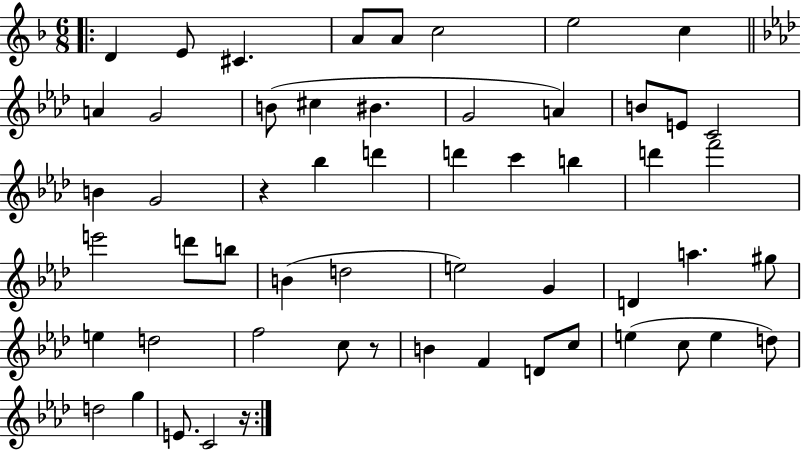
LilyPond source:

{
  \clef treble
  \numericTimeSignature
  \time 6/8
  \key f \major
  \repeat volta 2 { \bar ".|:" d'4 e'8 cis'4. | a'8 a'8 c''2 | e''2 c''4 | \bar "||" \break \key f \minor a'4 g'2 | b'8( cis''4 bis'4. | g'2 a'4) | b'8 e'8 c'2 | \break b'4 g'2 | r4 bes''4 d'''4 | d'''4 c'''4 b''4 | d'''4 f'''2 | \break e'''2 d'''8 b''8 | b'4( d''2 | e''2) g'4 | d'4 a''4. gis''8 | \break e''4 d''2 | f''2 c''8 r8 | b'4 f'4 d'8 c''8 | e''4( c''8 e''4 d''8) | \break d''2 g''4 | e'8. c'2 r16 | }
}